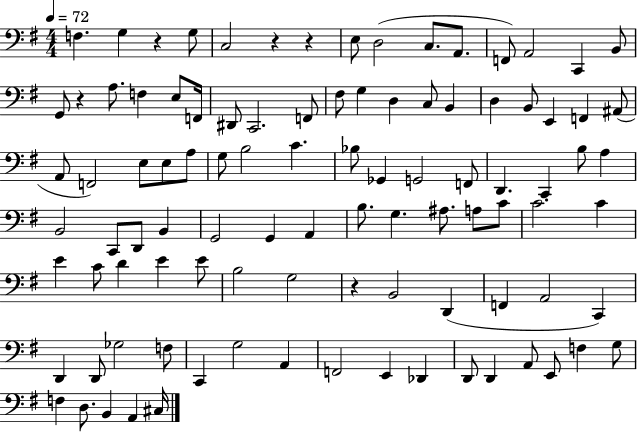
{
  \clef bass
  \numericTimeSignature
  \time 4/4
  \key g \major
  \tempo 4 = 72
  f4. g4 r4 g8 | c2 r4 r4 | e8 d2( c8. a,8. | f,8) a,2 c,4 b,8 | \break g,8 r4 a8. f4 e8 f,16 | dis,8 c,2. f,8 | fis8 g4 d4 c8 b,4 | d4 b,8 e,4 f,4 ais,8( | \break a,8 f,2) e8 e8 a8 | g8 b2 c'4. | bes8 ges,4 g,2 f,8 | d,4. c,4 b8 a4 | \break b,2 c,8 d,8 b,4 | g,2 g,4 a,4 | b8. g4. ais8. a8 c'8 | c'2. c'4 | \break e'4 c'8 d'4 e'4 e'8 | b2 g2 | r4 b,2 d,4( | f,4 a,2 c,4) | \break d,4 d,8 ges2 f8 | c,4 g2 a,4 | f,2 e,4 des,4 | d,8 d,4 a,8 e,8 f4 g8 | \break f4 d8. b,4 a,4 cis16 | \bar "|."
}